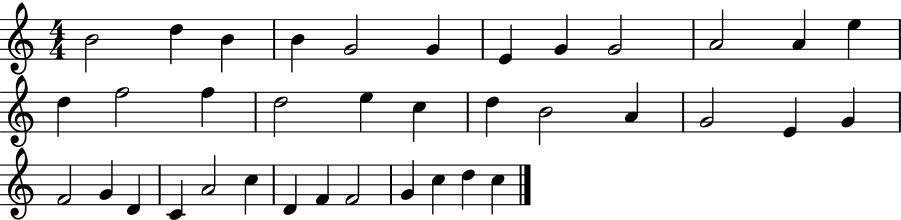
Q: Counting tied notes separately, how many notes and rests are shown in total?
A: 37